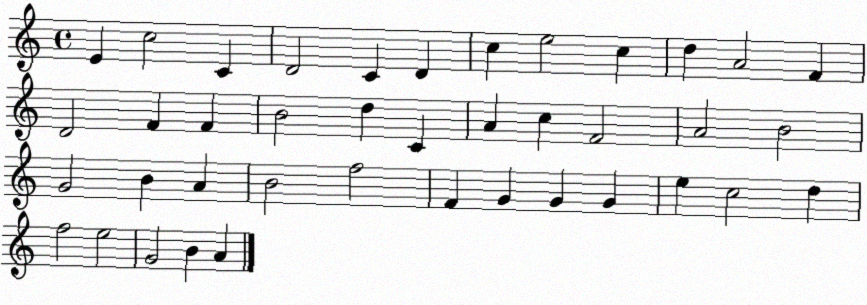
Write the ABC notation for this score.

X:1
T:
M:C
L:1/8
K:C
E2 c4 C2 | D4 C2 D2 | c2 e4 c2 | d2 A4 F2 |
D4 F2 F2 | B4 d2 C2 | A2 c2 F4 | A4 B4 |
G4 B2 A2 | B4 f4 | F2 G2 G2 G2 | e2 c4 d2 |
f4 e4 | G4 B2 A2 |]